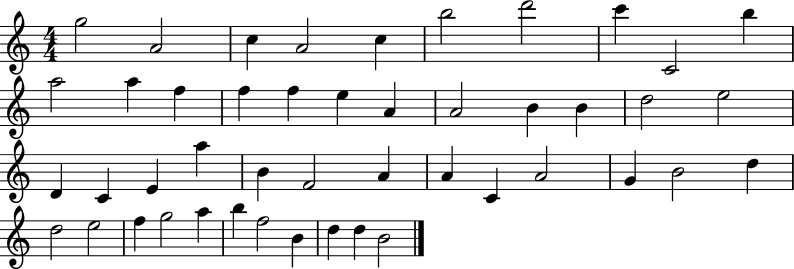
G5/h A4/h C5/q A4/h C5/q B5/h D6/h C6/q C4/h B5/q A5/h A5/q F5/q F5/q F5/q E5/q A4/q A4/h B4/q B4/q D5/h E5/h D4/q C4/q E4/q A5/q B4/q F4/h A4/q A4/q C4/q A4/h G4/q B4/h D5/q D5/h E5/h F5/q G5/h A5/q B5/q F5/h B4/q D5/q D5/q B4/h